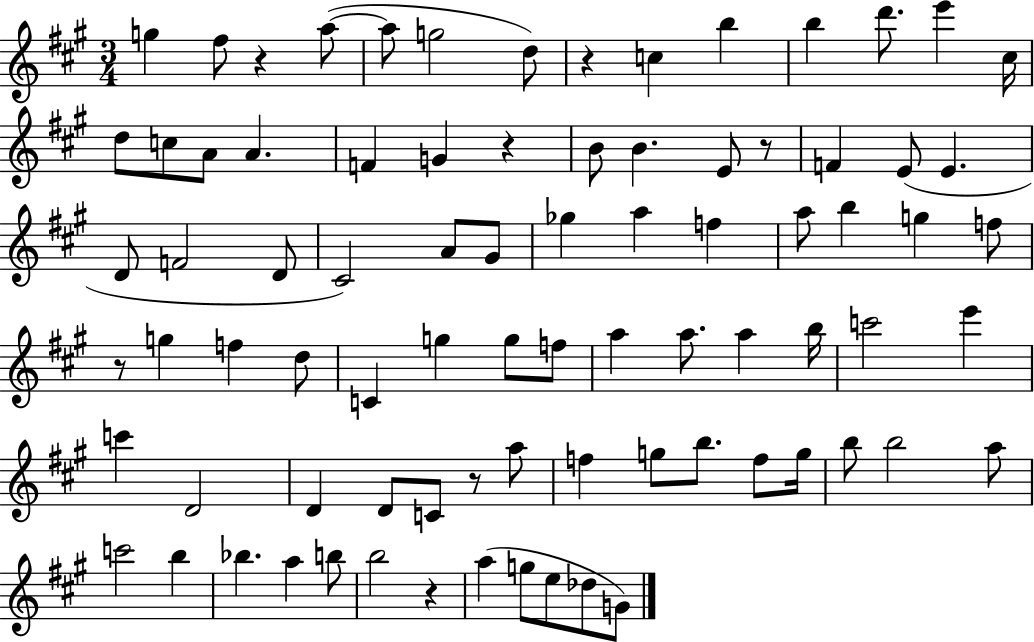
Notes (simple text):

G5/q F#5/e R/q A5/e A5/e G5/h D5/e R/q C5/q B5/q B5/q D6/e. E6/q C#5/s D5/e C5/e A4/e A4/q. F4/q G4/q R/q B4/e B4/q. E4/e R/e F4/q E4/e E4/q. D4/e F4/h D4/e C#4/h A4/e G#4/e Gb5/q A5/q F5/q A5/e B5/q G5/q F5/e R/e G5/q F5/q D5/e C4/q G5/q G5/e F5/e A5/q A5/e. A5/q B5/s C6/h E6/q C6/q D4/h D4/q D4/e C4/e R/e A5/e F5/q G5/e B5/e. F5/e G5/s B5/e B5/h A5/e C6/h B5/q Bb5/q. A5/q B5/e B5/h R/q A5/q G5/e E5/e Db5/e G4/e